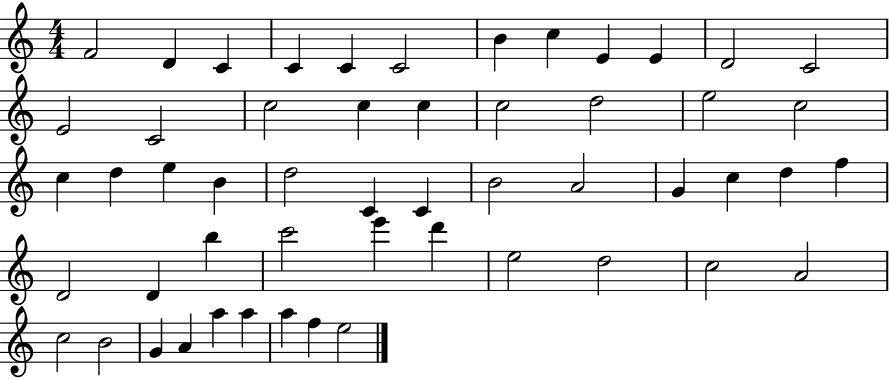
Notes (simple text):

F4/h D4/q C4/q C4/q C4/q C4/h B4/q C5/q E4/q E4/q D4/h C4/h E4/h C4/h C5/h C5/q C5/q C5/h D5/h E5/h C5/h C5/q D5/q E5/q B4/q D5/h C4/q C4/q B4/h A4/h G4/q C5/q D5/q F5/q D4/h D4/q B5/q C6/h E6/q D6/q E5/h D5/h C5/h A4/h C5/h B4/h G4/q A4/q A5/q A5/q A5/q F5/q E5/h